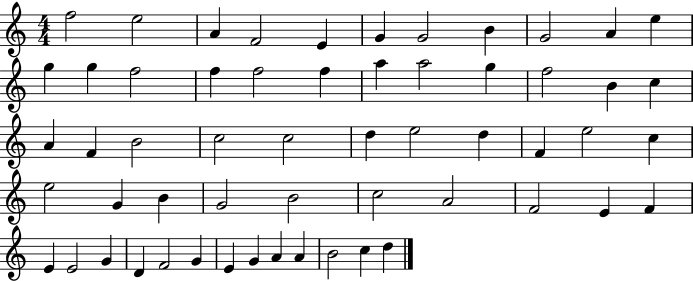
F5/h E5/h A4/q F4/h E4/q G4/q G4/h B4/q G4/h A4/q E5/q G5/q G5/q F5/h F5/q F5/h F5/q A5/q A5/h G5/q F5/h B4/q C5/q A4/q F4/q B4/h C5/h C5/h D5/q E5/h D5/q F4/q E5/h C5/q E5/h G4/q B4/q G4/h B4/h C5/h A4/h F4/h E4/q F4/q E4/q E4/h G4/q D4/q F4/h G4/q E4/q G4/q A4/q A4/q B4/h C5/q D5/q